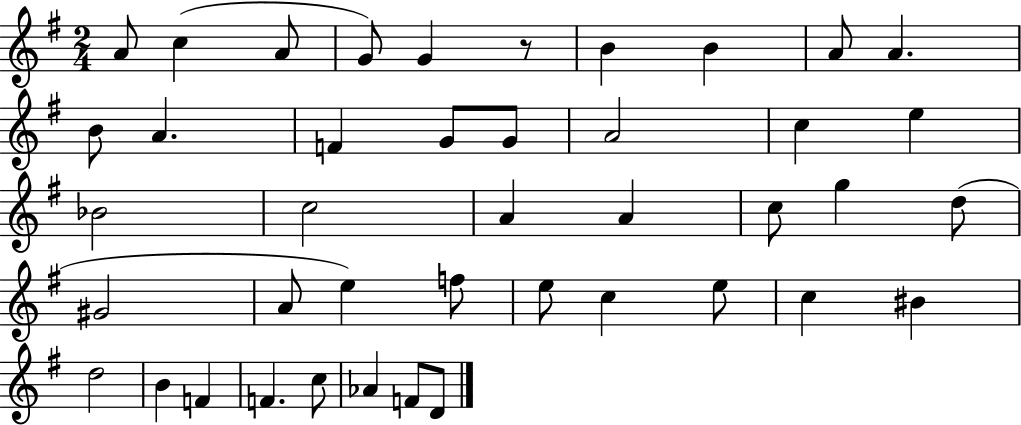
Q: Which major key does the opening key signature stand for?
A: G major